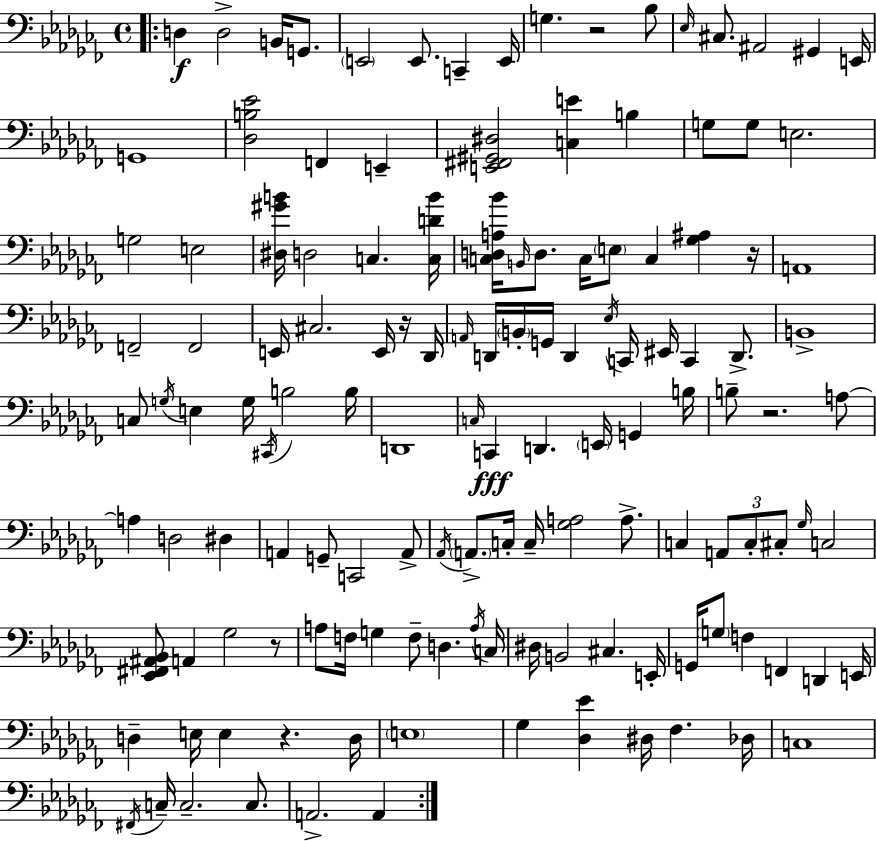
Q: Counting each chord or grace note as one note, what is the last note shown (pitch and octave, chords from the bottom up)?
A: A2